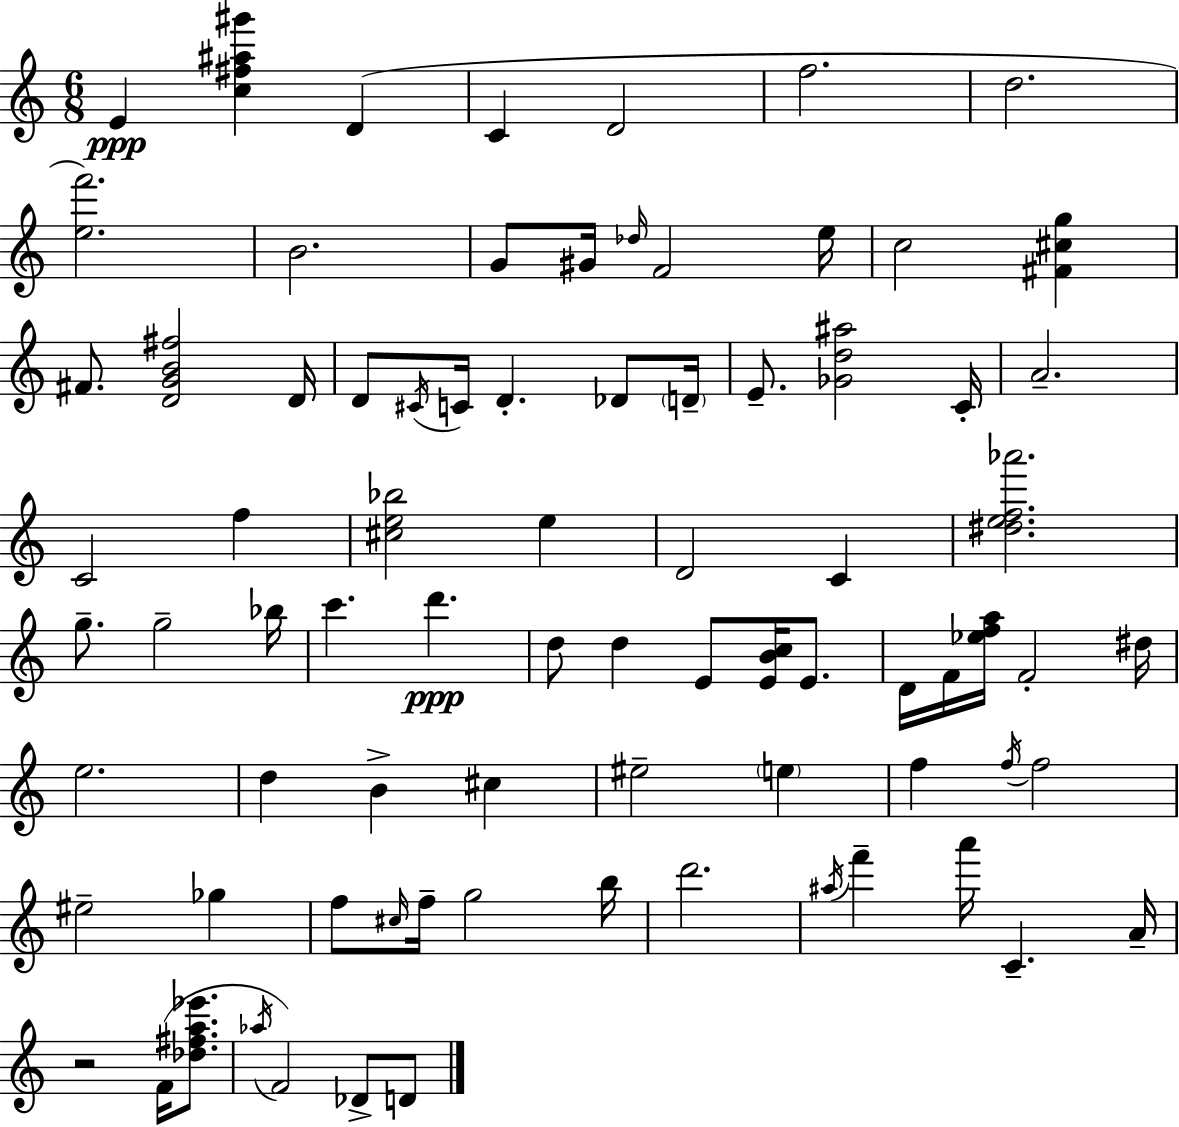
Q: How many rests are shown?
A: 1